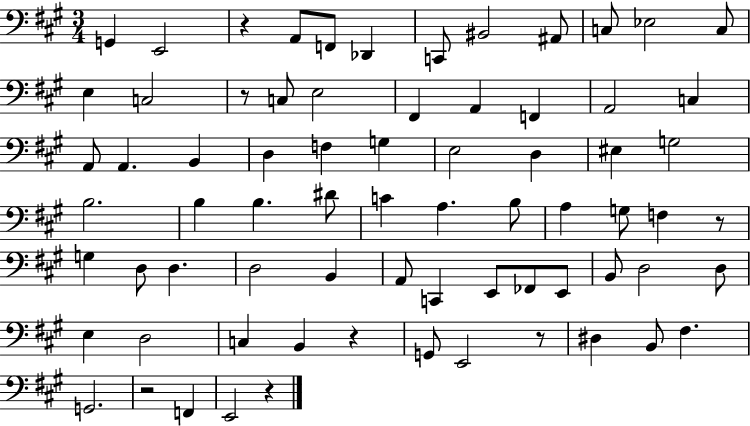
{
  \clef bass
  \numericTimeSignature
  \time 3/4
  \key a \major
  g,4 e,2 | r4 a,8 f,8 des,4 | c,8 bis,2 ais,8 | c8 ees2 c8 | \break e4 c2 | r8 c8 e2 | fis,4 a,4 f,4 | a,2 c4 | \break a,8 a,4. b,4 | d4 f4 g4 | e2 d4 | eis4 g2 | \break b2. | b4 b4. dis'8 | c'4 a4. b8 | a4 g8 f4 r8 | \break g4 d8 d4. | d2 b,4 | a,8 c,4 e,8 fes,8 e,8 | b,8 d2 d8 | \break e4 d2 | c4 b,4 r4 | g,8 e,2 r8 | dis4 b,8 fis4. | \break g,2. | r2 f,4 | e,2 r4 | \bar "|."
}